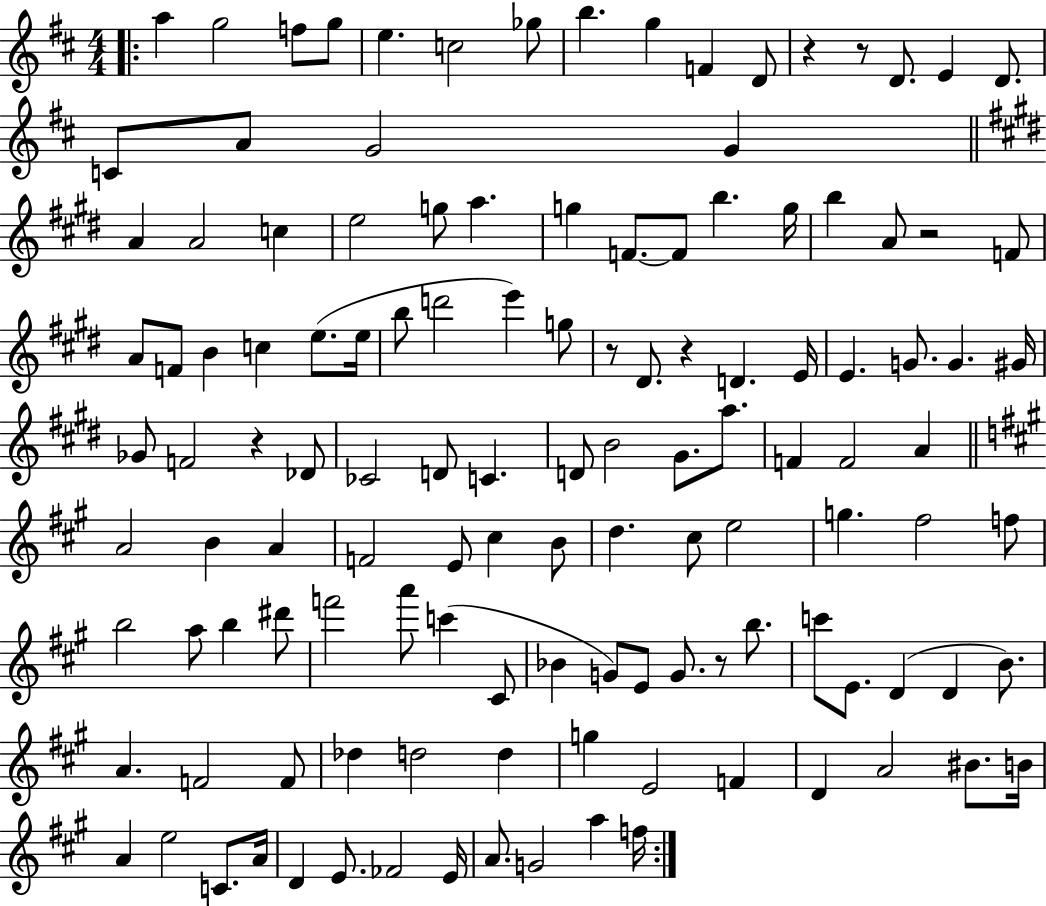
A5/q G5/h F5/e G5/e E5/q. C5/h Gb5/e B5/q. G5/q F4/q D4/e R/q R/e D4/e. E4/q D4/e. C4/e A4/e G4/h G4/q A4/q A4/h C5/q E5/h G5/e A5/q. G5/q F4/e. F4/e B5/q. G5/s B5/q A4/e R/h F4/e A4/e F4/e B4/q C5/q E5/e. E5/s B5/e D6/h E6/q G5/e R/e D#4/e. R/q D4/q. E4/s E4/q. G4/e. G4/q. G#4/s Gb4/e F4/h R/q Db4/e Cb4/h D4/e C4/q. D4/e B4/h G#4/e. A5/e. F4/q F4/h A4/q A4/h B4/q A4/q F4/h E4/e C#5/q B4/e D5/q. C#5/e E5/h G5/q. F#5/h F5/e B5/h A5/e B5/q D#6/e F6/h A6/e C6/q C#4/e Bb4/q G4/e E4/e G4/e. R/e B5/e. C6/e E4/e. D4/q D4/q B4/e. A4/q. F4/h F4/e Db5/q D5/h D5/q G5/q E4/h F4/q D4/q A4/h B#4/e. B4/s A4/q E5/h C4/e. A4/s D4/q E4/e. Fb4/h E4/s A4/e. G4/h A5/q F5/s